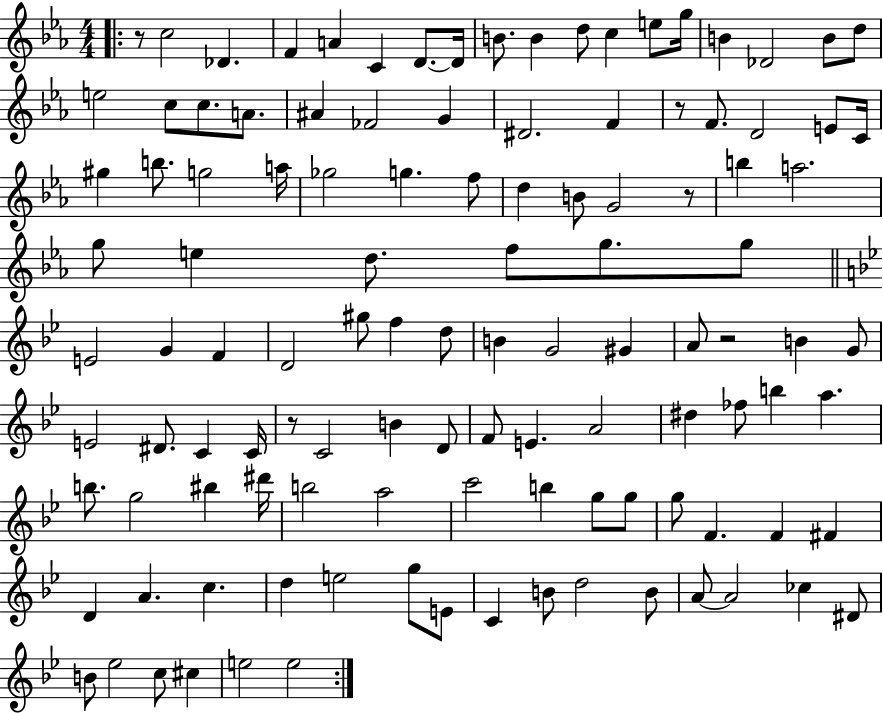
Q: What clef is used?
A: treble